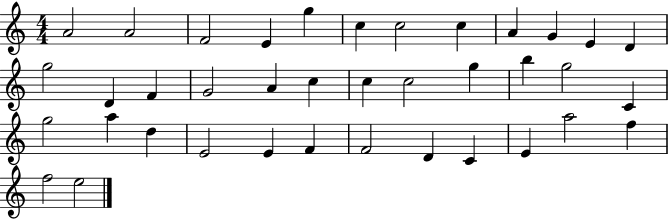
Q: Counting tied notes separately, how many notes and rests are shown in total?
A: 38